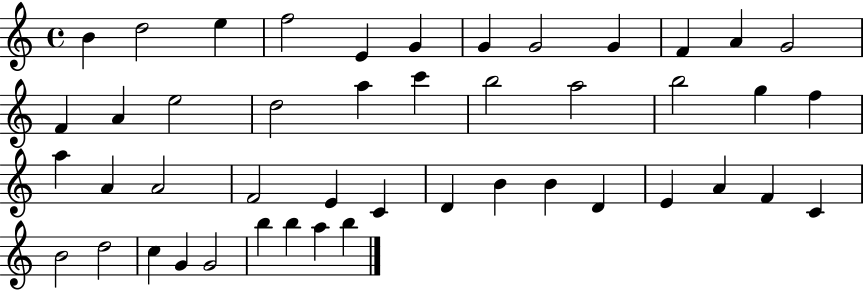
B4/q D5/h E5/q F5/h E4/q G4/q G4/q G4/h G4/q F4/q A4/q G4/h F4/q A4/q E5/h D5/h A5/q C6/q B5/h A5/h B5/h G5/q F5/q A5/q A4/q A4/h F4/h E4/q C4/q D4/q B4/q B4/q D4/q E4/q A4/q F4/q C4/q B4/h D5/h C5/q G4/q G4/h B5/q B5/q A5/q B5/q